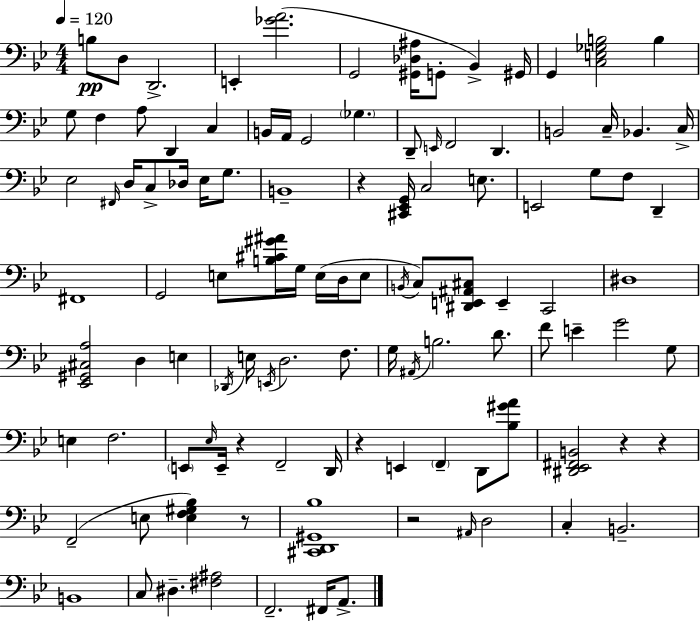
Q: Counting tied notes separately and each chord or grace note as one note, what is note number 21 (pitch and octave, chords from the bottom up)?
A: G2